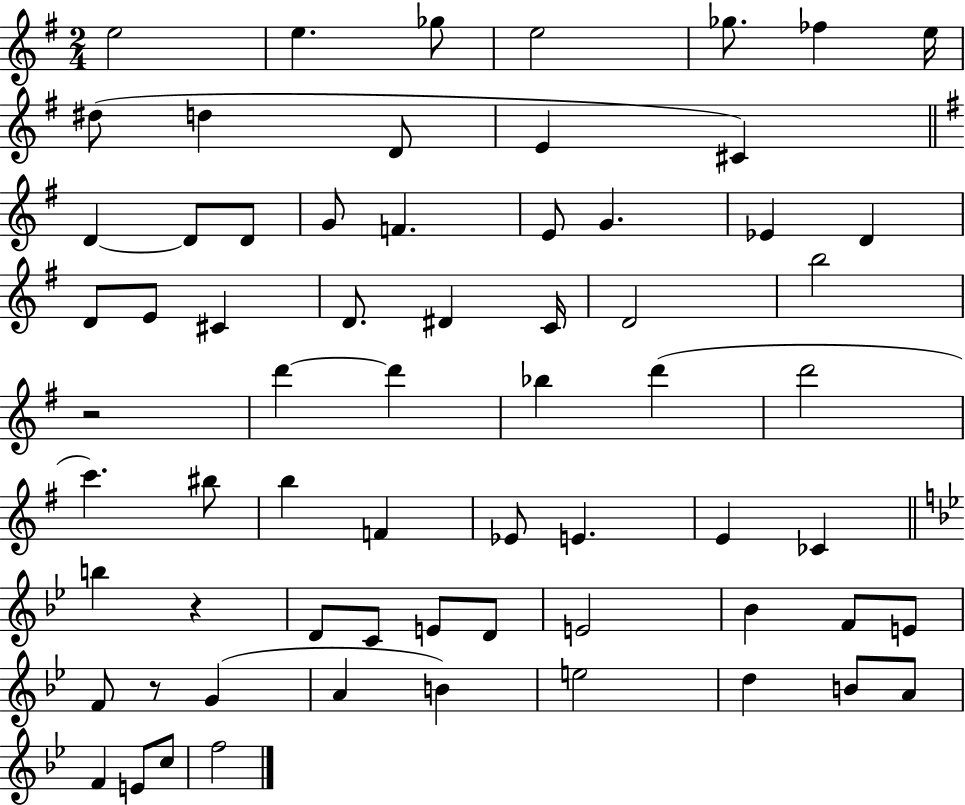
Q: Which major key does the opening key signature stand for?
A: G major